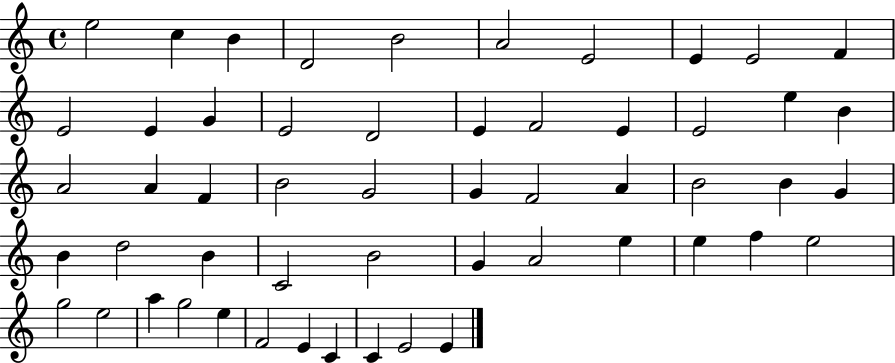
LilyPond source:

{
  \clef treble
  \time 4/4
  \defaultTimeSignature
  \key c \major
  e''2 c''4 b'4 | d'2 b'2 | a'2 e'2 | e'4 e'2 f'4 | \break e'2 e'4 g'4 | e'2 d'2 | e'4 f'2 e'4 | e'2 e''4 b'4 | \break a'2 a'4 f'4 | b'2 g'2 | g'4 f'2 a'4 | b'2 b'4 g'4 | \break b'4 d''2 b'4 | c'2 b'2 | g'4 a'2 e''4 | e''4 f''4 e''2 | \break g''2 e''2 | a''4 g''2 e''4 | f'2 e'4 c'4 | c'4 e'2 e'4 | \break \bar "|."
}